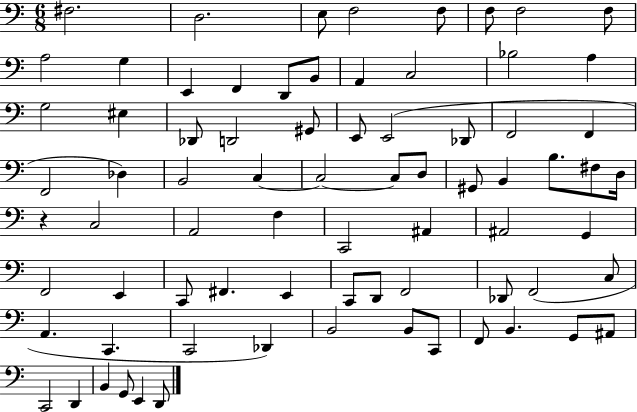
F#3/h. D3/h. E3/e F3/h F3/e F3/e F3/h F3/e A3/h G3/q E2/q F2/q D2/e B2/e A2/q C3/h Bb3/h A3/q G3/h E#3/q Db2/e D2/h G#2/e E2/e E2/h Db2/e F2/h F2/q F2/h Db3/q B2/h C3/q C3/h C3/e D3/e G#2/e B2/q B3/e. F#3/e D3/s R/q C3/h A2/h F3/q C2/h A#2/q A#2/h G2/q F2/h E2/q C2/e F#2/q. E2/q C2/e D2/e F2/h Db2/e F2/h C3/e A2/q. C2/q. C2/h Db2/q B2/h B2/e C2/e F2/e B2/q. G2/e A#2/e C2/h D2/q B2/q G2/e E2/q D2/e